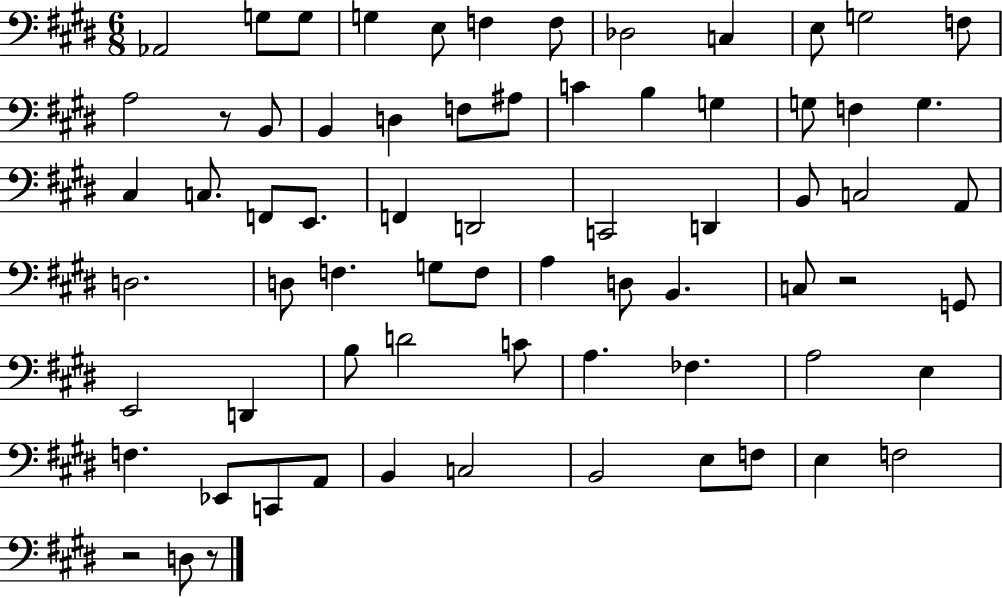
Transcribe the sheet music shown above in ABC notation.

X:1
T:
M:6/8
L:1/8
K:E clef=bass
_A,,4 =G, =G, | =G,2 E, =F,2 =F, | _D,4 =C,2 | E, =G,4 =F, |
A,4 z B,, | B,,2 =D,2 =F, ^A, | =C2 B,2 =G,2 | =G, =F,2 =G,3 |
C,2 =C,3/2 =F,, E,,3/2 | =F,,2 =D,,4 | =C,,4 =D,,2 | B,, =C,4 A,, |
=D,6 | =D, =F,3 =G, =F, | A,2 =D, B,,3 | =C, z4 =G,, |
E,,4 =D,,2 | B, =D4 =C | A,3 _F,3 | A,4 E,2 |
=F,3 _E,, =C,, A,, | B,,2 =C,4 | B,,4 E, =F, | E,2 =F,4 |
z4 =D, z |]